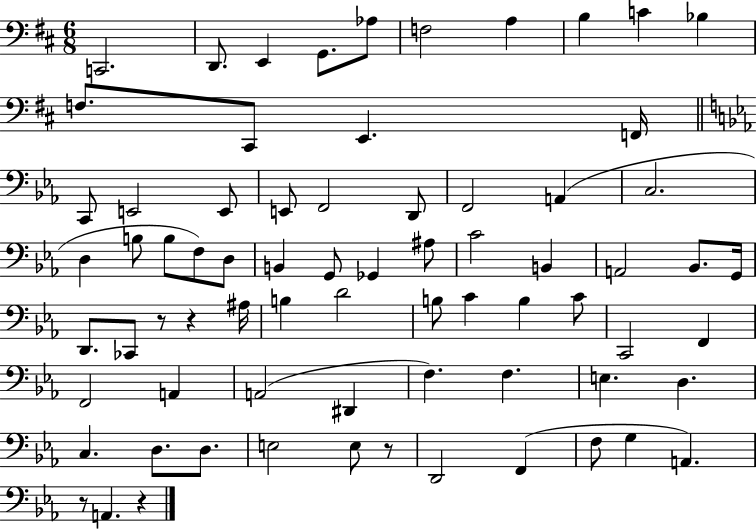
{
  \clef bass
  \numericTimeSignature
  \time 6/8
  \key d \major
  c,2. | d,8. e,4 g,8. aes8 | f2 a4 | b4 c'4 bes4 | \break f8. cis,8 e,4. f,16 | \bar "||" \break \key ees \major c,8 e,2 e,8 | e,8 f,2 d,8 | f,2 a,4( | c2. | \break d4 b8 b8 f8) d8 | b,4 g,8 ges,4 ais8 | c'2 b,4 | a,2 bes,8. g,16 | \break d,8. ces,8 r8 r4 ais16 | b4 d'2 | b8 c'4 b4 c'8 | c,2 f,4 | \break f,2 a,4 | a,2( dis,4 | f4.) f4. | e4. d4. | \break c4. d8. d8. | e2 e8 r8 | d,2 f,4( | f8 g4 a,4.) | \break r8 a,4. r4 | \bar "|."
}